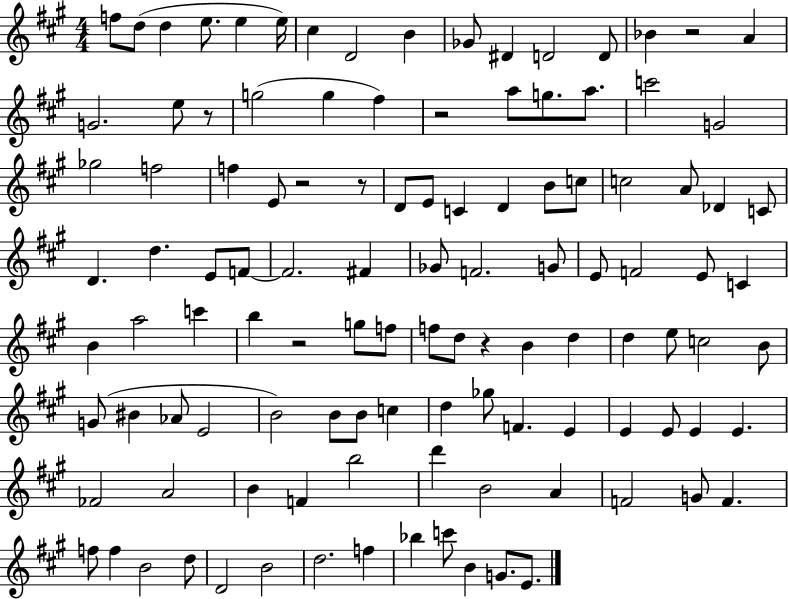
F5/e D5/e D5/q E5/e. E5/q E5/s C#5/q D4/h B4/q Gb4/e D#4/q D4/h D4/e Bb4/q R/h A4/q G4/h. E5/e R/e G5/h G5/q F#5/q R/h A5/e G5/e. A5/e. C6/h G4/h Gb5/h F5/h F5/q E4/e R/h R/e D4/e E4/e C4/q D4/q B4/e C5/e C5/h A4/e Db4/q C4/e D4/q. D5/q. E4/e F4/e F4/h. F#4/q Gb4/e F4/h. G4/e E4/e F4/h E4/e C4/q B4/q A5/h C6/q B5/q R/h G5/e F5/e F5/e D5/e R/q B4/q D5/q D5/q E5/e C5/h B4/e G4/e B#4/q Ab4/e E4/h B4/h B4/e B4/e C5/q D5/q Gb5/e F4/q. E4/q E4/q E4/e E4/q E4/q. Fb4/h A4/h B4/q F4/q B5/h D6/q B4/h A4/q F4/h G4/e F4/q. F5/e F5/q B4/h D5/e D4/h B4/h D5/h. F5/q Bb5/q C6/e B4/q G4/e. E4/e.